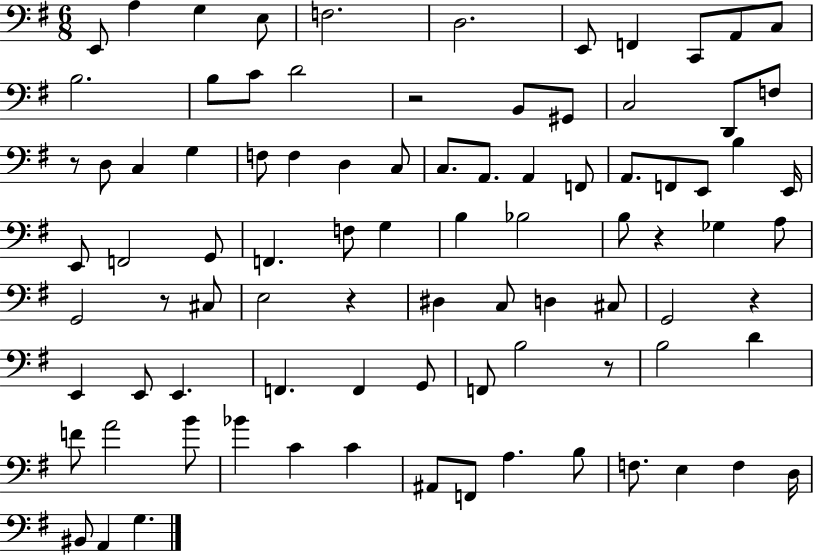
{
  \clef bass
  \numericTimeSignature
  \time 6/8
  \key g \major
  e,8 a4 g4 e8 | f2. | d2. | e,8 f,4 c,8 a,8 c8 | \break b2. | b8 c'8 d'2 | r2 b,8 gis,8 | c2 d,8 f8 | \break r8 d8 c4 g4 | f8 f4 d4 c8 | c8. a,8. a,4 f,8 | a,8. f,8 e,8 b4 e,16 | \break e,8 f,2 g,8 | f,4. f8 g4 | b4 bes2 | b8 r4 ges4 a8 | \break g,2 r8 cis8 | e2 r4 | dis4 c8 d4 cis8 | g,2 r4 | \break e,4 e,8 e,4. | f,4. f,4 g,8 | f,8 b2 r8 | b2 d'4 | \break f'8 a'2 b'8 | bes'4 c'4 c'4 | ais,8 f,8 a4. b8 | f8. e4 f4 d16 | \break bis,8 a,4 g4. | \bar "|."
}